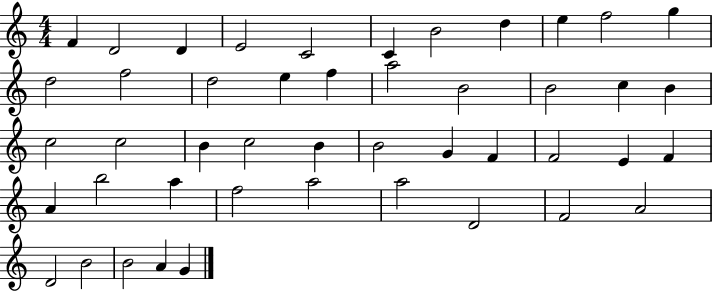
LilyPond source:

{
  \clef treble
  \numericTimeSignature
  \time 4/4
  \key c \major
  f'4 d'2 d'4 | e'2 c'2 | c'4 b'2 d''4 | e''4 f''2 g''4 | \break d''2 f''2 | d''2 e''4 f''4 | a''2 b'2 | b'2 c''4 b'4 | \break c''2 c''2 | b'4 c''2 b'4 | b'2 g'4 f'4 | f'2 e'4 f'4 | \break a'4 b''2 a''4 | f''2 a''2 | a''2 d'2 | f'2 a'2 | \break d'2 b'2 | b'2 a'4 g'4 | \bar "|."
}